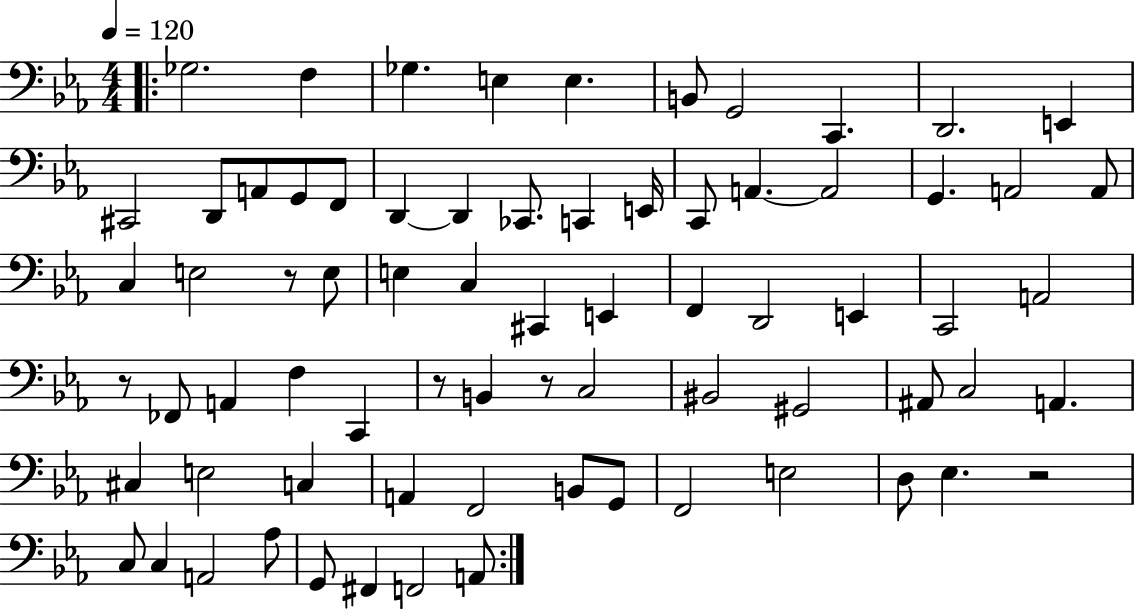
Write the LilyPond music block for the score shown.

{
  \clef bass
  \numericTimeSignature
  \time 4/4
  \key ees \major
  \tempo 4 = 120
  \repeat volta 2 { \bar ".|:" ges2. f4 | ges4. e4 e4. | b,8 g,2 c,4. | d,2. e,4 | \break cis,2 d,8 a,8 g,8 f,8 | d,4~ d,4 ces,8. c,4 e,16 | c,8 a,4.~ a,2 | g,4. a,2 a,8 | \break c4 e2 r8 e8 | e4 c4 cis,4 e,4 | f,4 d,2 e,4 | c,2 a,2 | \break r8 fes,8 a,4 f4 c,4 | r8 b,4 r8 c2 | bis,2 gis,2 | ais,8 c2 a,4. | \break cis4 e2 c4 | a,4 f,2 b,8 g,8 | f,2 e2 | d8 ees4. r2 | \break c8 c4 a,2 aes8 | g,8 fis,4 f,2 a,8 | }
}